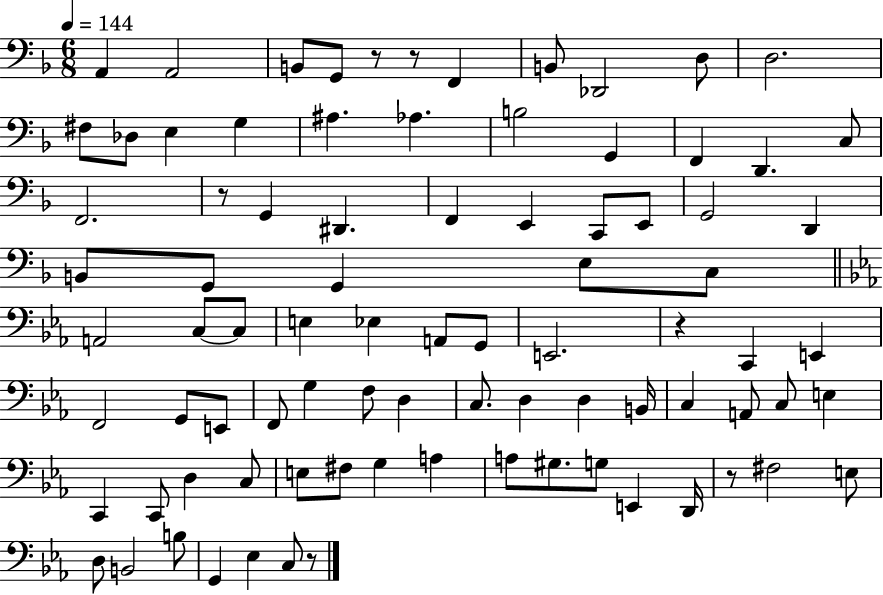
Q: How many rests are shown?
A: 6